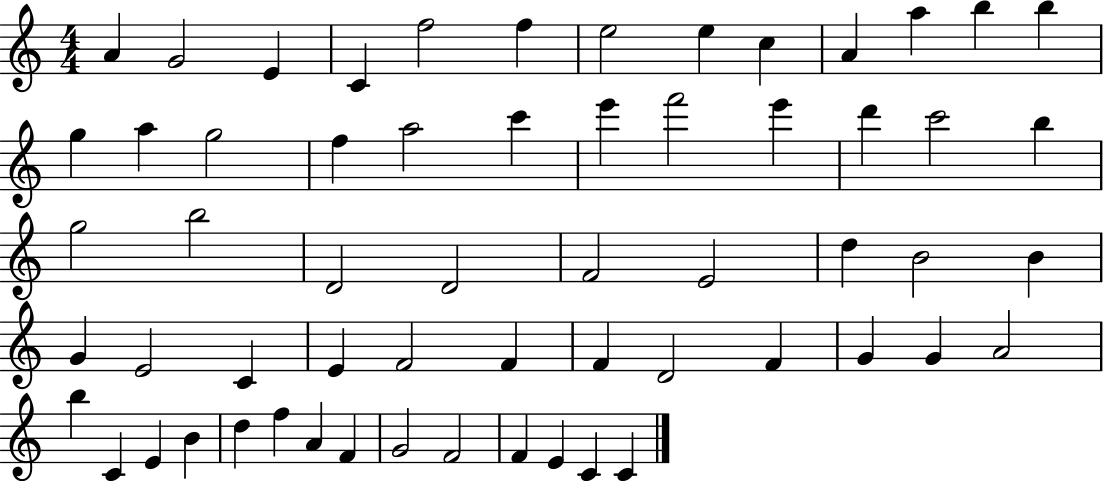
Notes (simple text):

A4/q G4/h E4/q C4/q F5/h F5/q E5/h E5/q C5/q A4/q A5/q B5/q B5/q G5/q A5/q G5/h F5/q A5/h C6/q E6/q F6/h E6/q D6/q C6/h B5/q G5/h B5/h D4/h D4/h F4/h E4/h D5/q B4/h B4/q G4/q E4/h C4/q E4/q F4/h F4/q F4/q D4/h F4/q G4/q G4/q A4/h B5/q C4/q E4/q B4/q D5/q F5/q A4/q F4/q G4/h F4/h F4/q E4/q C4/q C4/q